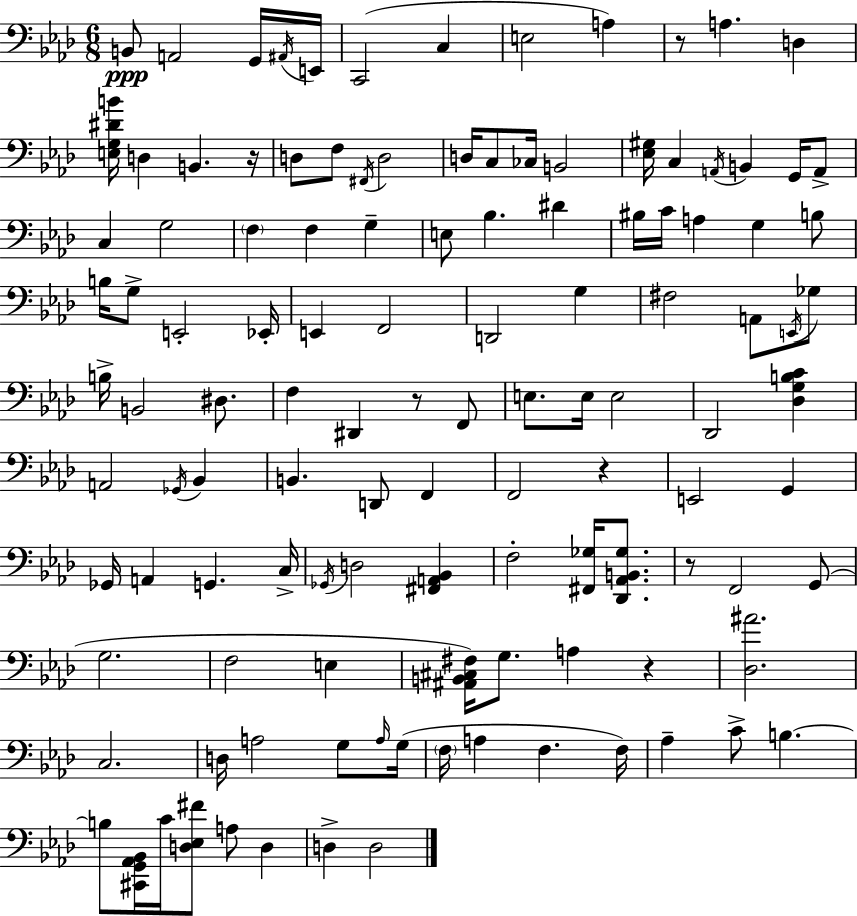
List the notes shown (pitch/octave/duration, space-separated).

B2/e A2/h G2/s {A#2/s} E2/s C2/h C3/q E3/h A3/q R/e A3/q. D3/q [E3,G3,D#4,B4]/s D3/q B2/q. R/s D3/e F3/e {F#2/s} D3/h D3/s C3/e Cb3/s B2/h [Eb3,G#3]/s C3/q {A2/s} B2/q G2/s A2/e C3/q G3/h F3/q F3/q G3/q E3/e Bb3/q. D#4/q B#3/s C4/s A3/q G3/q B3/e B3/s G3/e E2/h Eb2/s E2/q F2/h D2/h G3/q F#3/h A2/e {E2/s} Gb3/e B3/s B2/h D#3/e. F3/q D#2/q R/e F2/e E3/e. E3/s E3/h Db2/h [Db3,G3,B3,C4]/q A2/h {Gb2/s} Bb2/q B2/q. D2/e F2/q F2/h R/q E2/h G2/q Gb2/s A2/q G2/q. C3/s {Gb2/s} D3/h [F#2,A2,Bb2]/q F3/h [F#2,Gb3]/s [Db2,Ab2,B2,Gb3]/e. R/e F2/h G2/e G3/h. F3/h E3/q [A#2,B2,C#3,F#3]/s G3/e. A3/q R/q [Db3,A#4]/h. C3/h. D3/s A3/h G3/e {A3/s} G3/s F3/s A3/q F3/q. F3/s Ab3/q C4/e B3/q. B3/e [C#2,G2,Ab2,Bb2]/s C4/s [D3,Eb3,F#4]/e A3/e D3/q D3/q D3/h